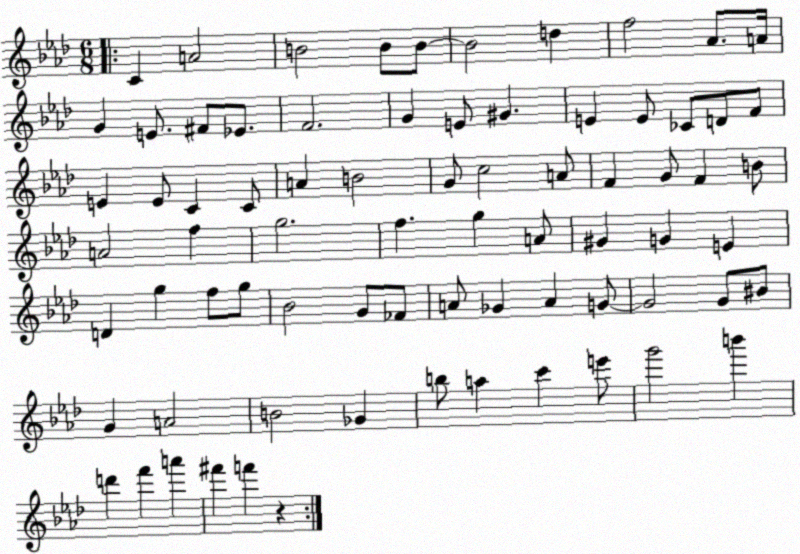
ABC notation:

X:1
T:
M:6/8
L:1/8
K:Ab
|: C2 =A4 | =B4 =B =B- | =B4 =d2 | f4 A3/2 =A/2 |
G2 =E3/2 ^F _E3/2 | F6 | G2 =E ^G3 | =E2 =E _C =D F |
=E2 =E C2 C | =A2 =B4 | G c4 =A | F2 G F2 =B |
=A4 f2 | g6 | f3 g2 =A | ^G2 =G2 =E2 |
=D2 g2 f g | B4 G _F | =A _G2 =A2 =G- | G4 G ^B |
G2 =A4 | =B4 _G2 | =b =a2 c'2 =e' | g'4 =b'2 |
=d'2 f'2 =a'2 | ^f'2 =f'2 z2 :|